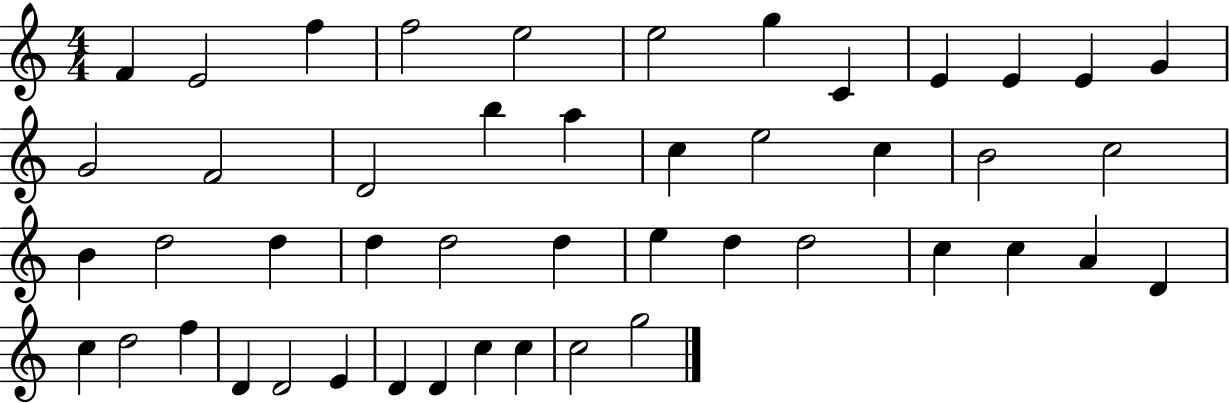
F4/q E4/h F5/q F5/h E5/h E5/h G5/q C4/q E4/q E4/q E4/q G4/q G4/h F4/h D4/h B5/q A5/q C5/q E5/h C5/q B4/h C5/h B4/q D5/h D5/q D5/q D5/h D5/q E5/q D5/q D5/h C5/q C5/q A4/q D4/q C5/q D5/h F5/q D4/q D4/h E4/q D4/q D4/q C5/q C5/q C5/h G5/h